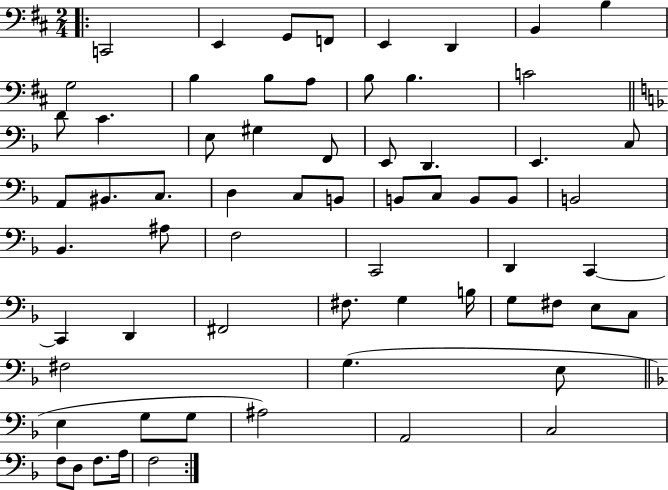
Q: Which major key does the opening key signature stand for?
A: D major